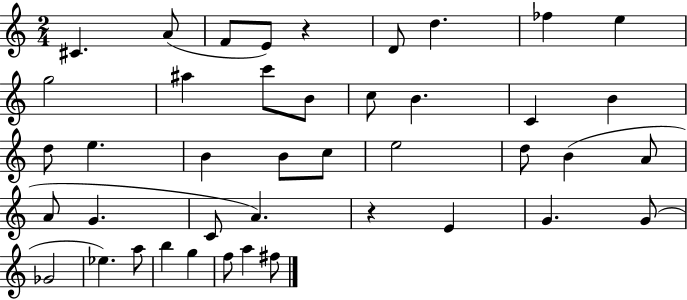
{
  \clef treble
  \numericTimeSignature
  \time 2/4
  \key c \major
  cis'4. a'8( | f'8 e'8) r4 | d'8 d''4. | fes''4 e''4 | \break g''2 | ais''4 c'''8 b'8 | c''8 b'4. | c'4 b'4 | \break d''8 e''4. | b'4 b'8 c''8 | e''2 | d''8 b'4( a'8 | \break a'8 g'4. | c'8 a'4.) | r4 e'4 | g'4. g'8( | \break ges'2 | ees''4.) a''8 | b''4 g''4 | f''8 a''4 fis''8 | \break \bar "|."
}